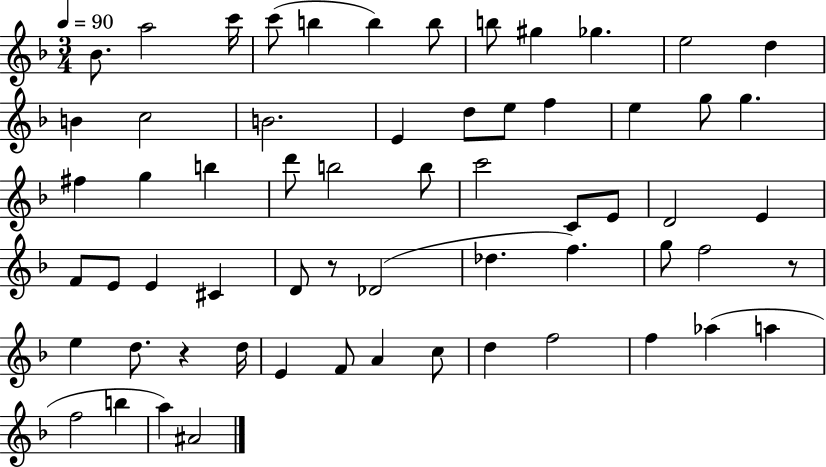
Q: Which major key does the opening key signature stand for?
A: F major